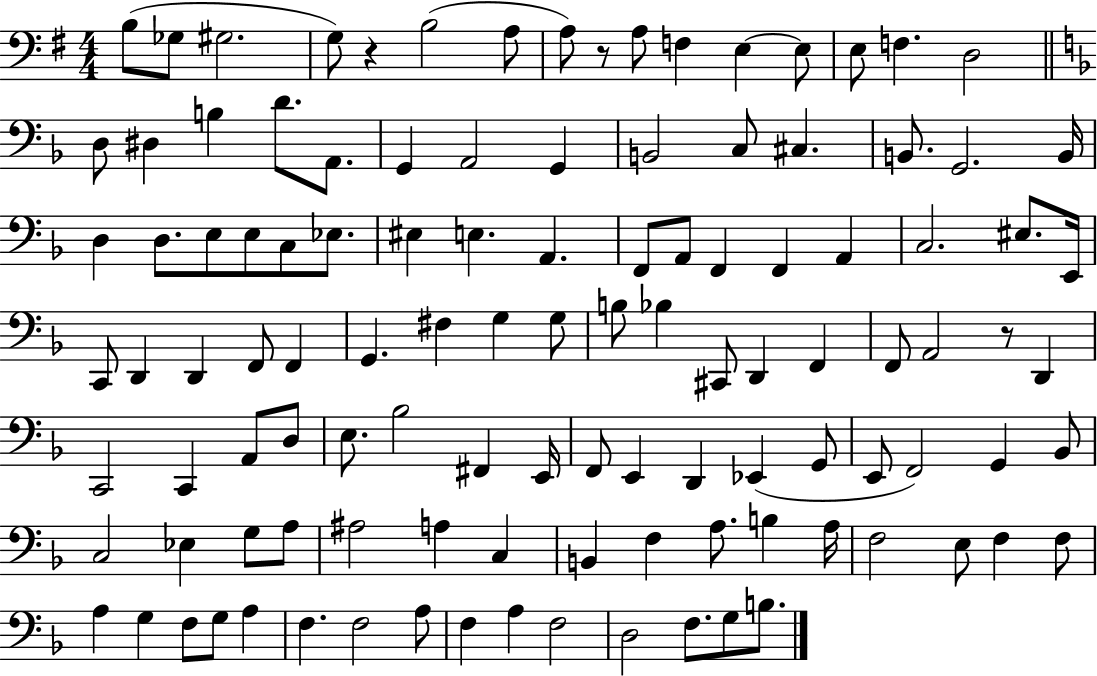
B3/e Gb3/e G#3/h. G3/e R/q B3/h A3/e A3/e R/e A3/e F3/q E3/q E3/e E3/e F3/q. D3/h D3/e D#3/q B3/q D4/e. A2/e. G2/q A2/h G2/q B2/h C3/e C#3/q. B2/e. G2/h. B2/s D3/q D3/e. E3/e E3/e C3/e Eb3/e. E#3/q E3/q. A2/q. F2/e A2/e F2/q F2/q A2/q C3/h. E#3/e. E2/s C2/e D2/q D2/q F2/e F2/q G2/q. F#3/q G3/q G3/e B3/e Bb3/q C#2/e D2/q F2/q F2/e A2/h R/e D2/q C2/h C2/q A2/e D3/e E3/e. Bb3/h F#2/q E2/s F2/e E2/q D2/q Eb2/q G2/e E2/e F2/h G2/q Bb2/e C3/h Eb3/q G3/e A3/e A#3/h A3/q C3/q B2/q F3/q A3/e. B3/q A3/s F3/h E3/e F3/q F3/e A3/q G3/q F3/e G3/e A3/q F3/q. F3/h A3/e F3/q A3/q F3/h D3/h F3/e. G3/e B3/e.